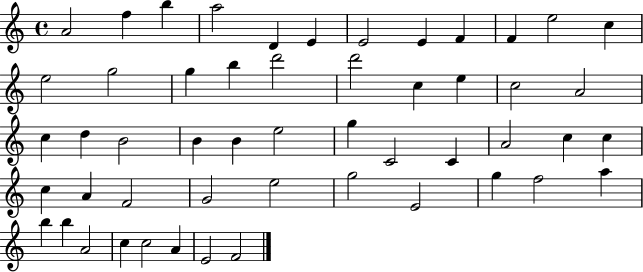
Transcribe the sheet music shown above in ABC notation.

X:1
T:
M:C
L:1/8
K:C
A4 f2 b2 | a4 D2 E2 | E4 E2 F2 | F2 e4 c2 |
e4 g4 | g2 b2 d'4 | d'4 c2 e2 | c4 A4 |
c2 d2 B4 | B2 B2 e4 | g2 C4 C2 | A4 c2 c2 |
c2 A2 F4 | G4 e4 | g4 E4 | g2 f4 a2 |
b2 b2 A4 | c2 c4 A2 | E4 F4 |]